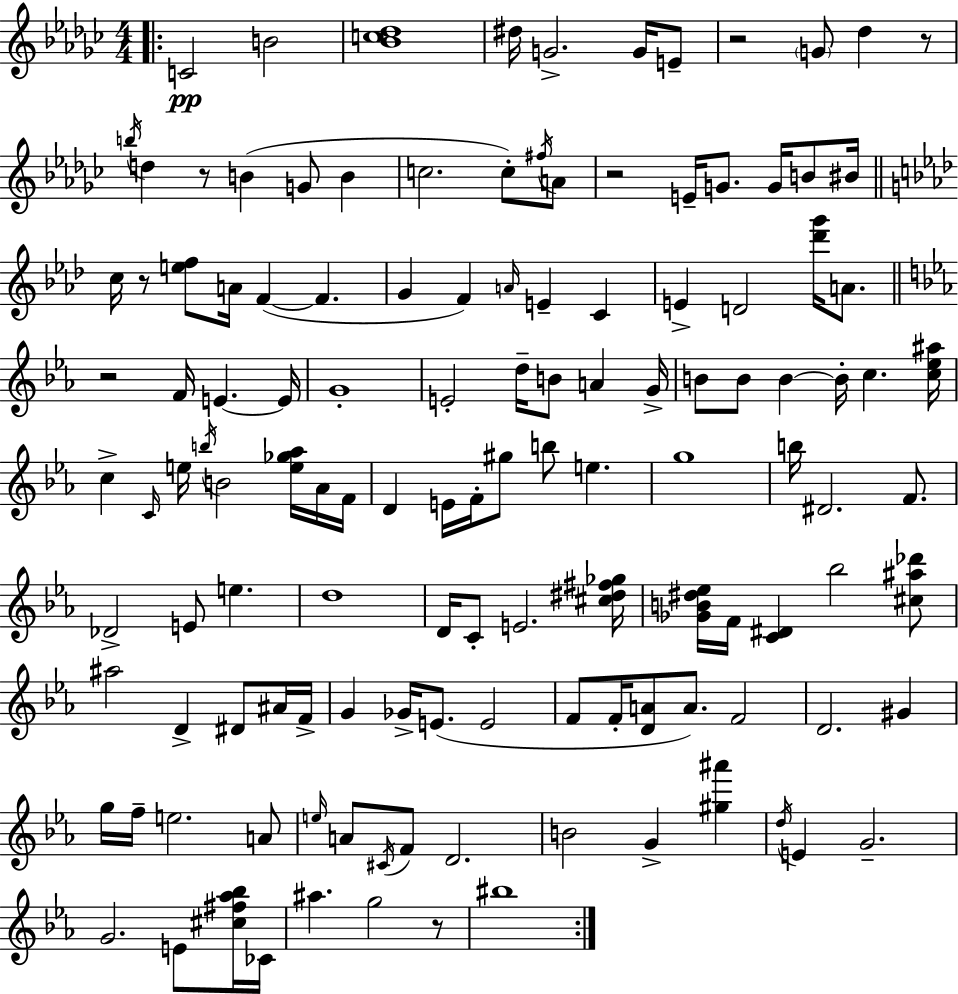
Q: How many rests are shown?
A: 7